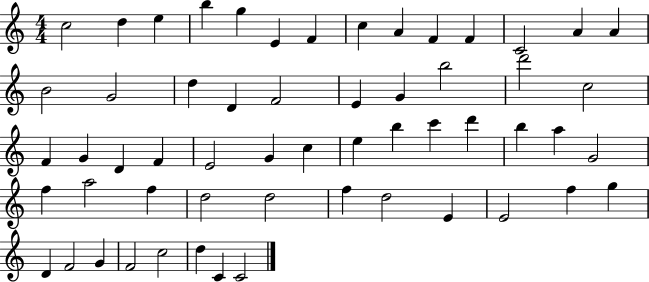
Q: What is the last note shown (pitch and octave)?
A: C4